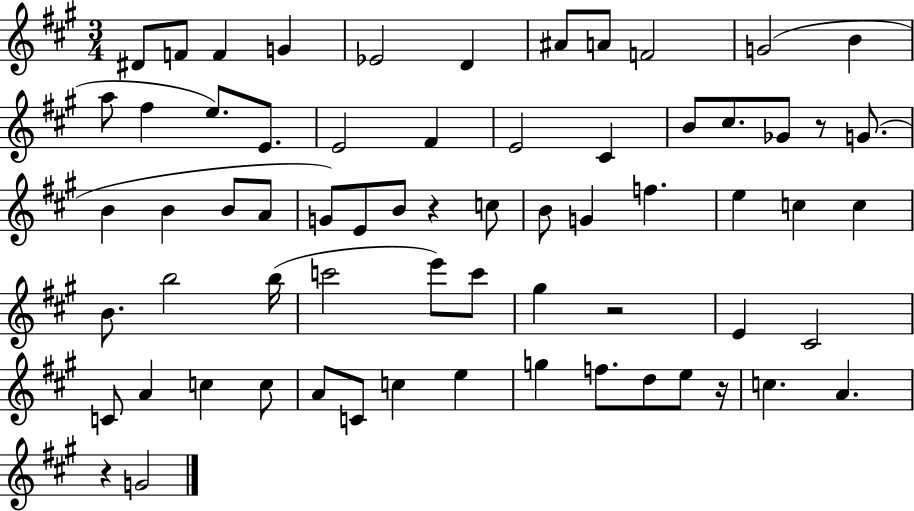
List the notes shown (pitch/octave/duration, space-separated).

D#4/e F4/e F4/q G4/q Eb4/h D4/q A#4/e A4/e F4/h G4/h B4/q A5/e F#5/q E5/e. E4/e. E4/h F#4/q E4/h C#4/q B4/e C#5/e. Gb4/e R/e G4/e. B4/q B4/q B4/e A4/e G4/e E4/e B4/e R/q C5/e B4/e G4/q F5/q. E5/q C5/q C5/q B4/e. B5/h B5/s C6/h E6/e C6/e G#5/q R/h E4/q C#4/h C4/e A4/q C5/q C5/e A4/e C4/e C5/q E5/q G5/q F5/e. D5/e E5/e R/s C5/q. A4/q. R/q G4/h